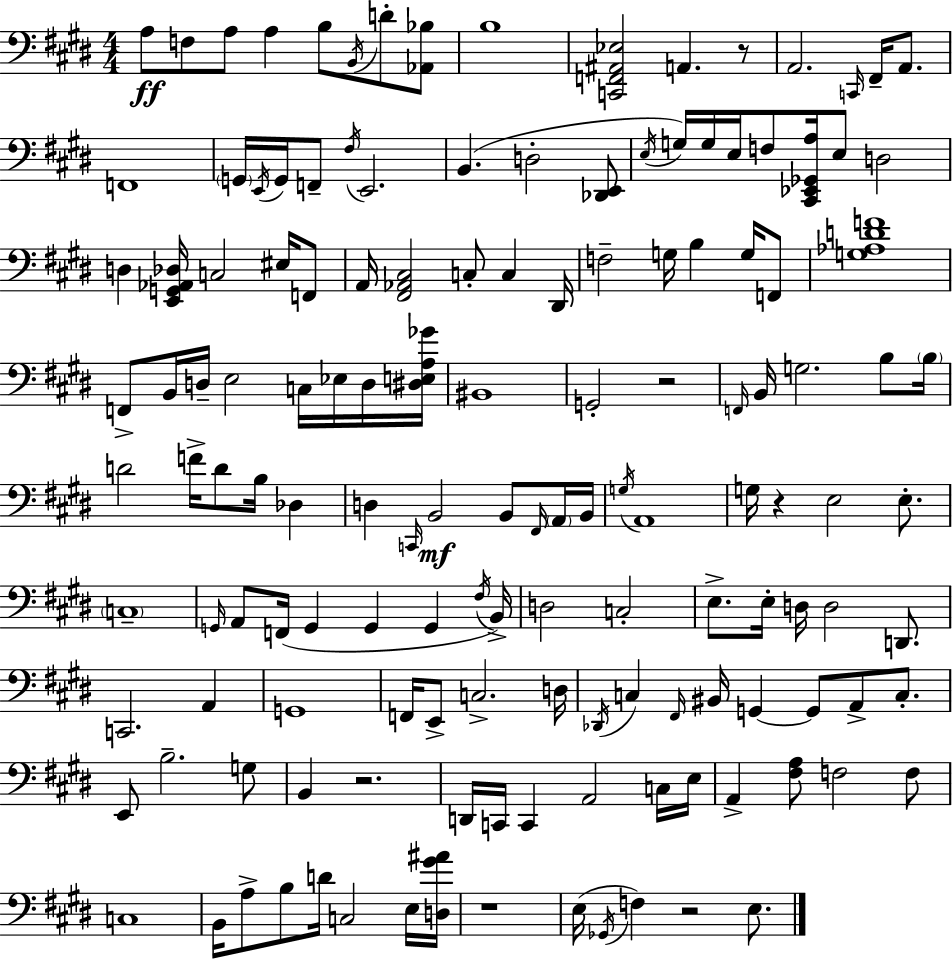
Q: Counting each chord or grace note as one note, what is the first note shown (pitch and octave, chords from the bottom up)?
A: A3